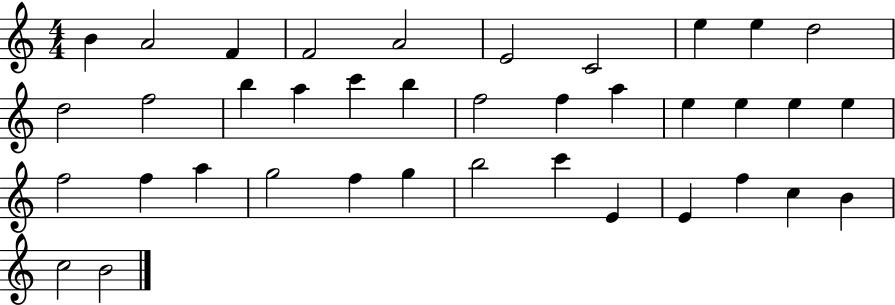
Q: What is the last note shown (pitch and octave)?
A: B4